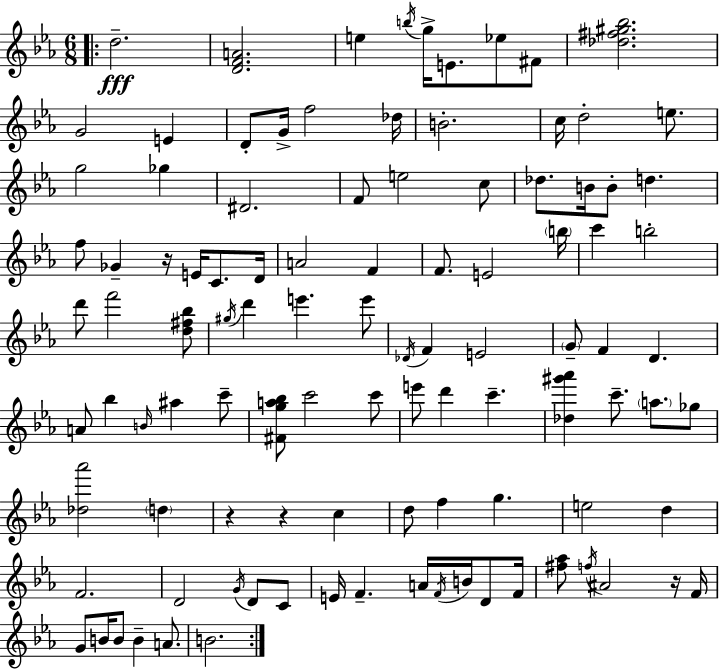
X:1
T:
M:6/8
L:1/8
K:Eb
|: !fff!!tenuto!d6 | [DF=A]6 | =e2 {/=b/2} !accent!g/2 =E3/2 _e ^F | [_d^f^gb]6 |
G4 =E2 | .D !accent!G/2 f4 _d/2 | .=B6 | c/2 .d4 =e3/2 |
g4 _g2 | ^D6 | F =e4 c | _d3/2 =B/2 .=B =d3 |
f !tenuto!_G2 z/2 =E/2 C3/2 D/2 | =A4 F2 | F3/2 =E4 =b/2 | c'2 .=b4 |
d' f'4 [d^fb] | {/^g/2} d'2 =e'3 =e' | {/_D/2} F2 =E4 | !tenuto!G F2 D3 |
=A b2 {=B/2} ^a2 !tenuto!c' | [^Fg=ab] c'4 c' | =e' d'2 !tenuto!c'3 | [_d^g'a']2 !tenuto!c'3/2 =a3/2 _g |
[_da']4 =d2 | z2 z2 c2 | d f2 g3 | =e4 d2 |
F6 | D4 {/G/2} D C | =E/2 !tenuto!F3 =A/2 {/F/2} =B/2 D F/2 | [^fa] {/=f/2} ^A4 z/2 =F/2 |
G =B/2 =B !tenuto!=B2 =A3/2 | =B6 :|